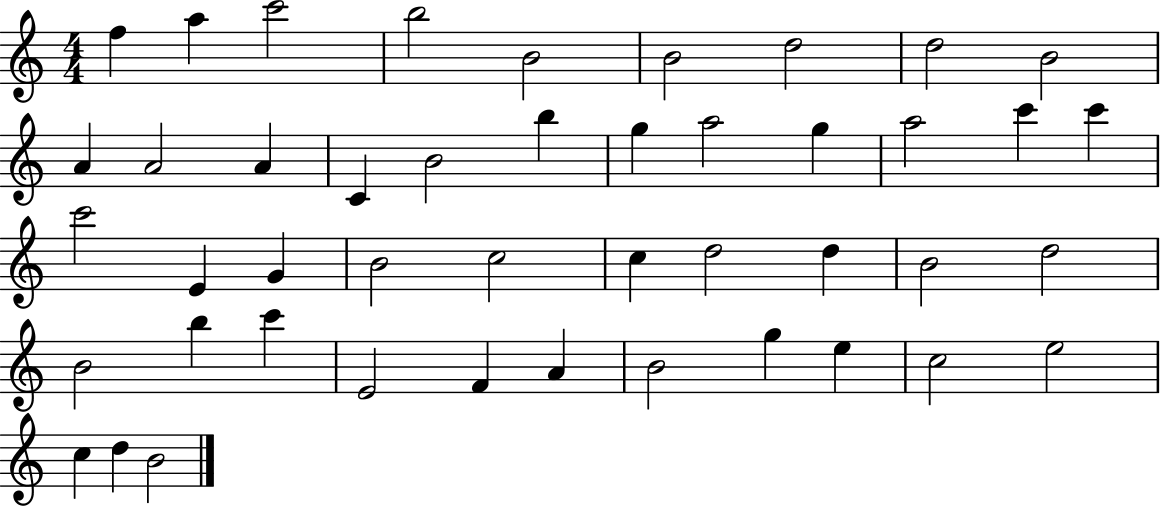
X:1
T:
M:4/4
L:1/8
K:C
f2 a2 c'4 | b4 B4 | B4 d4 | d4 B4 |
A2 A4 A2 | C2 B4 b2 | g2 a4 g2 | a4 c'2 c'2 |
c'4 E2 G2 | B4 c4 | c2 d4 d2 | B4 d4 |
B4 b2 c'2 | E4 F2 A2 | B4 g2 e2 | c4 e4 |
c2 d2 B4 |]